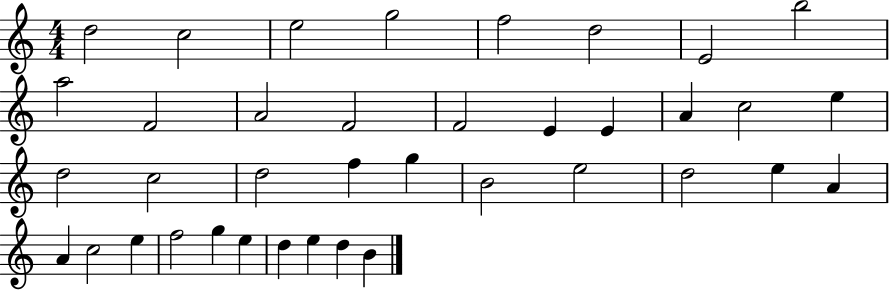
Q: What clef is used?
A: treble